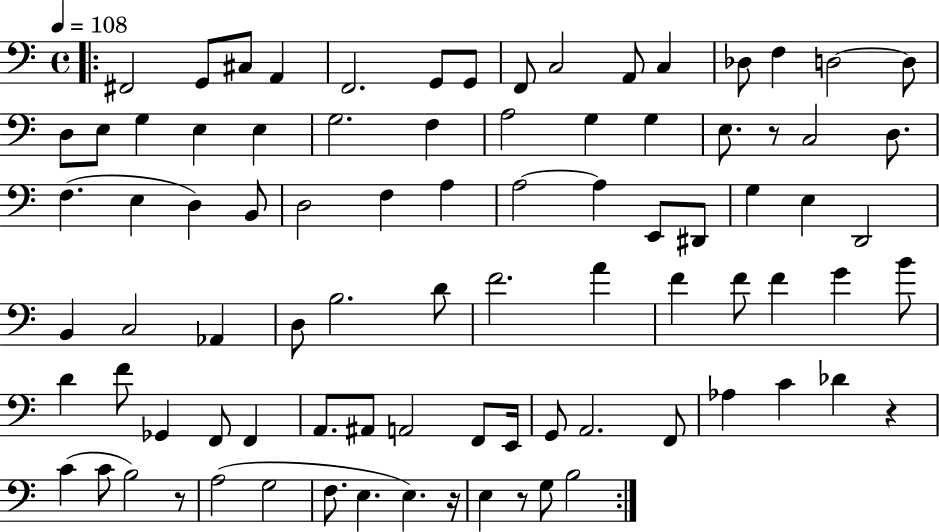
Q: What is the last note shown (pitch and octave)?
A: B3